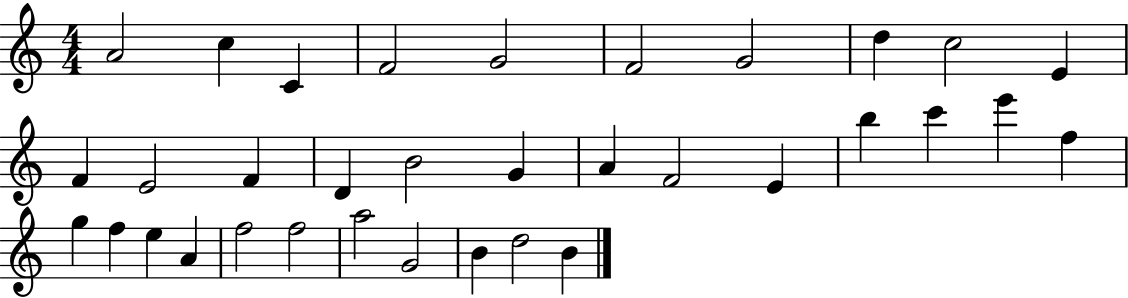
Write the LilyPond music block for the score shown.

{
  \clef treble
  \numericTimeSignature
  \time 4/4
  \key c \major
  a'2 c''4 c'4 | f'2 g'2 | f'2 g'2 | d''4 c''2 e'4 | \break f'4 e'2 f'4 | d'4 b'2 g'4 | a'4 f'2 e'4 | b''4 c'''4 e'''4 f''4 | \break g''4 f''4 e''4 a'4 | f''2 f''2 | a''2 g'2 | b'4 d''2 b'4 | \break \bar "|."
}